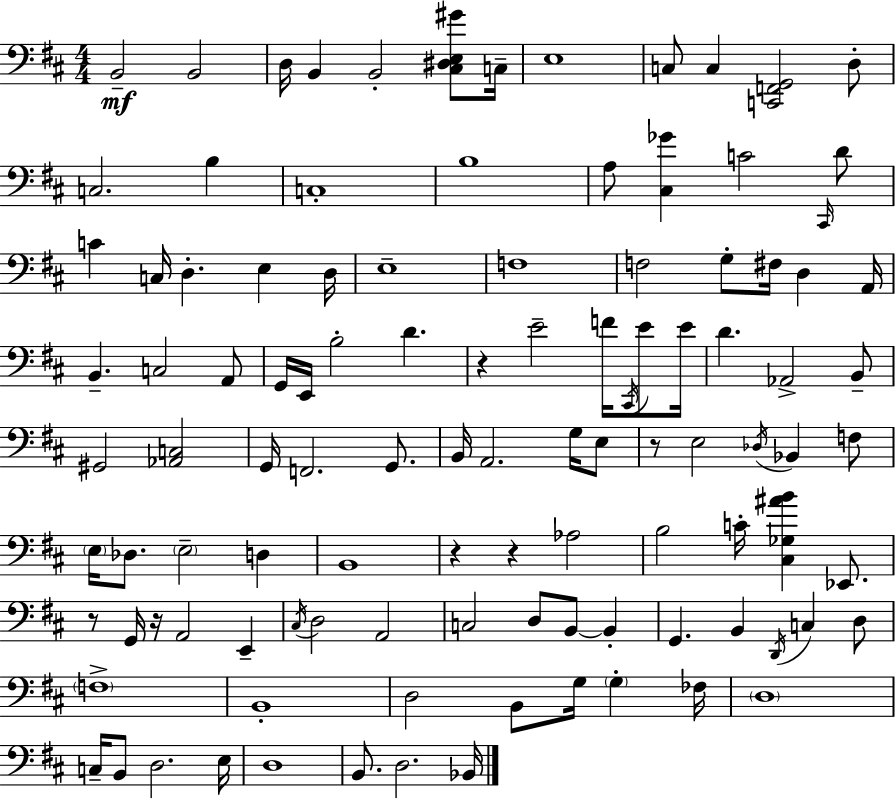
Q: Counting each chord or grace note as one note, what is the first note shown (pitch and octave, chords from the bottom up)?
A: B2